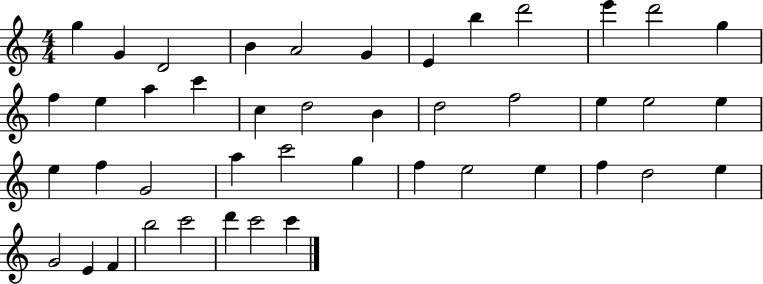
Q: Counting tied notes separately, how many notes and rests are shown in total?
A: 44